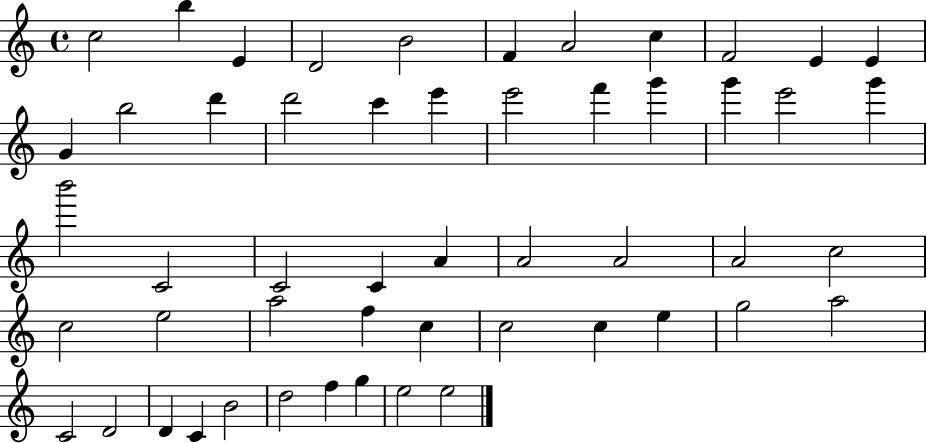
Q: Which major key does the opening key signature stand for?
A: C major